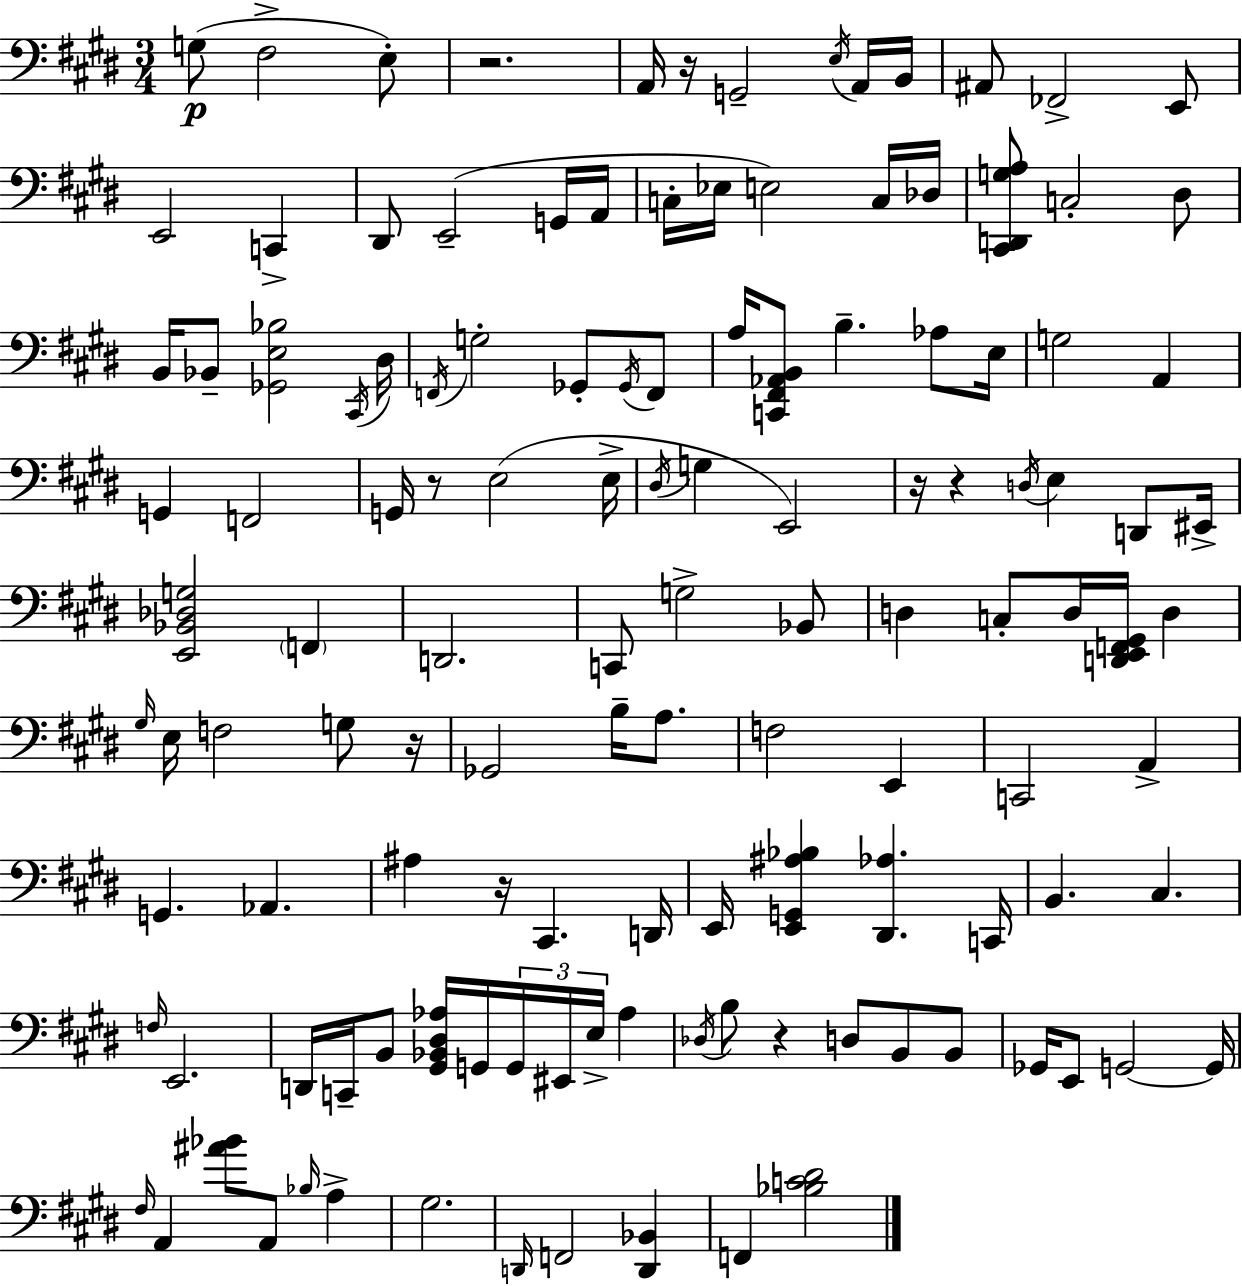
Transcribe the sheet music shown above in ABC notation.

X:1
T:
M:3/4
L:1/8
K:E clef=bass
(!p!=G, !accent!F,4 .E,) | z6 | A,,/2 z/2 !tenuto!=G,,4 {/E,/2} A,,/2 B,,/2 | ^A,, !accent!_F,,4 E,, |
E,,4 !accent!=C,,2 | D,, (!tenuto!E,,4 =G,,/2 A,,/2 | .=C,/2 _E,/2 =E,4) =C,/2 _D,/2 | [C,,=D,,=G,A,] .=C,4 ^D, |
B,,/2 !tenuto!_B,, [_G,,E,_B,]4 {/C,,/2} D,/2 | {/=F,,/2} .=G,4 ._G,, {/_G,,/2} =F,, | A,/2 [=C,,F,,_A,,B,,] !tenuto!B,3 _A, E,/2 | =G,4 A,,2 |
=G,,2 =F,,4 | =G,,/2 z (E,4 !accent!E,/2 | {/D,/2} =G,2 E,,4) | z/2 z2 {/=D,/2} E,2 =D,, !accent!^E,,/2 |
[E,,_B,,_D,=G,]4 =F,,2 | =D,,6 | =C,, !accent!=G,4 _B,, | =D,2 .=C, =D,/2 [=D,,E,,=F,,G,,]/2 =D,2 |
{G,/2} E,/2 =F,4 =G, z/2 | _G,,4 !tenuto!B,/2 A,3/2 | =F,4 E,,2 | =C,,4 !accent!A,,2 |
=G,,3 _A,,3 | ^A,2 z/2 C,,3 =D,,/2 | E,,/2 [E,,=G,,^A,_B,]2 [D,,_A,]3 =C,,/2 | B,,3 C,3 |
{=F,/2} E,,6 | =D,,/2 !tenuto!=C,,/2 B,, [G,,_B,,^D,_A,]/2 =G,,/2 (3=G,,/2 ^E,,/2 !accent!=E,/2 _A,2 | {/_D,/2} B, z2 =D, B,, B,, | _G,,/2 E,, =G,,4- =G,,/2 |
{F,/2} A,,2 [^A_B] =A,, {_B,/2} !accent!=A,2 | G,6 | {=D,,/2} =F,,4 [=D,,_B,,]2 | =F,,2 [_B,=CD]4 |]